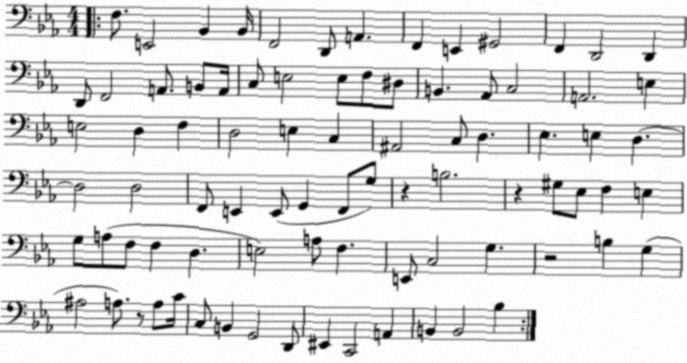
X:1
T:
M:4/4
L:1/8
K:Eb clef=bass
|: F,3/2 =E,,4 B,,2 B,,/2 | F,,4 D,, =A,,3 | F,,2 =E,,2 ^G,,4 | F,,2 D,,4 D,,2 |
D,, F,,4 =A,,3/2 =B,, =A,,/2 | C, =E,4 =E, F, ^D, | =B,,3 A,, C,4 | =A,,6 =E,2 |
=E,4 D,2 F,2 | D,4 =E,2 C,2 | ^A,,4 C, D,3 | E,3 =E,2 D,3- |
D,4 D,4 | F,, =E,,2 (=E,, G,,2 F,, G,) | z2 =B,6 | z2 ^G, E, F,2 =E,2 |
G, (=A, F, F,2 D,3 | =E,4) =A, F,3 | =E,, C,4 G,3 | z4 =B,2 (G,2 |
^A,4 =A,3/2) z =A, C/2 | C, =B,,2 G,,4 D,, | ^E,,2 C,,4 =A,,2 | =B,,2 =B,,4 _B,2 :|